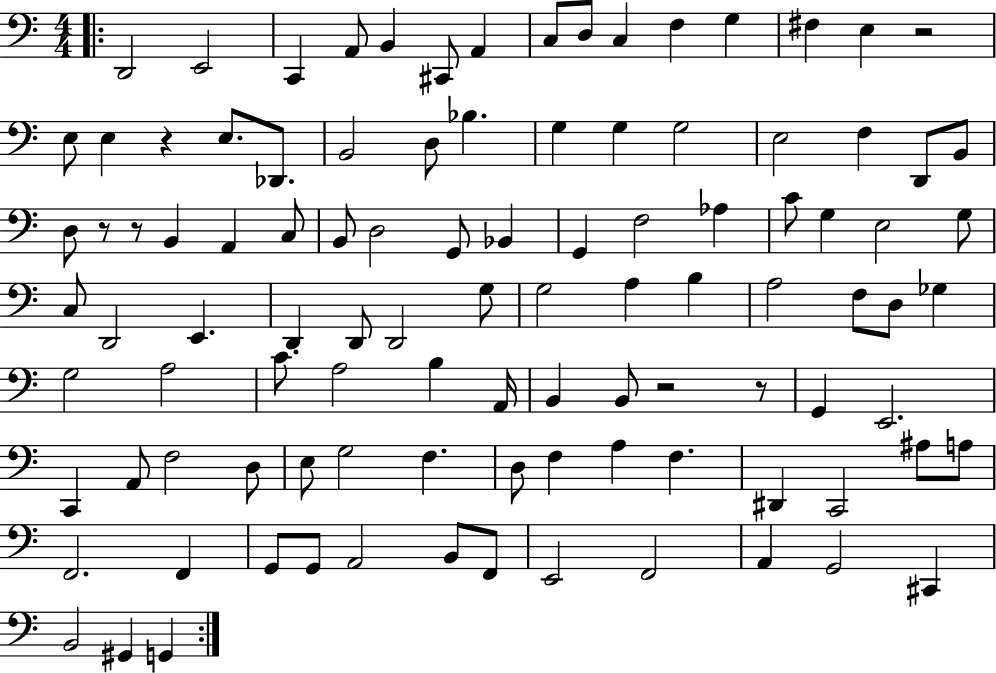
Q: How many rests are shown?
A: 6